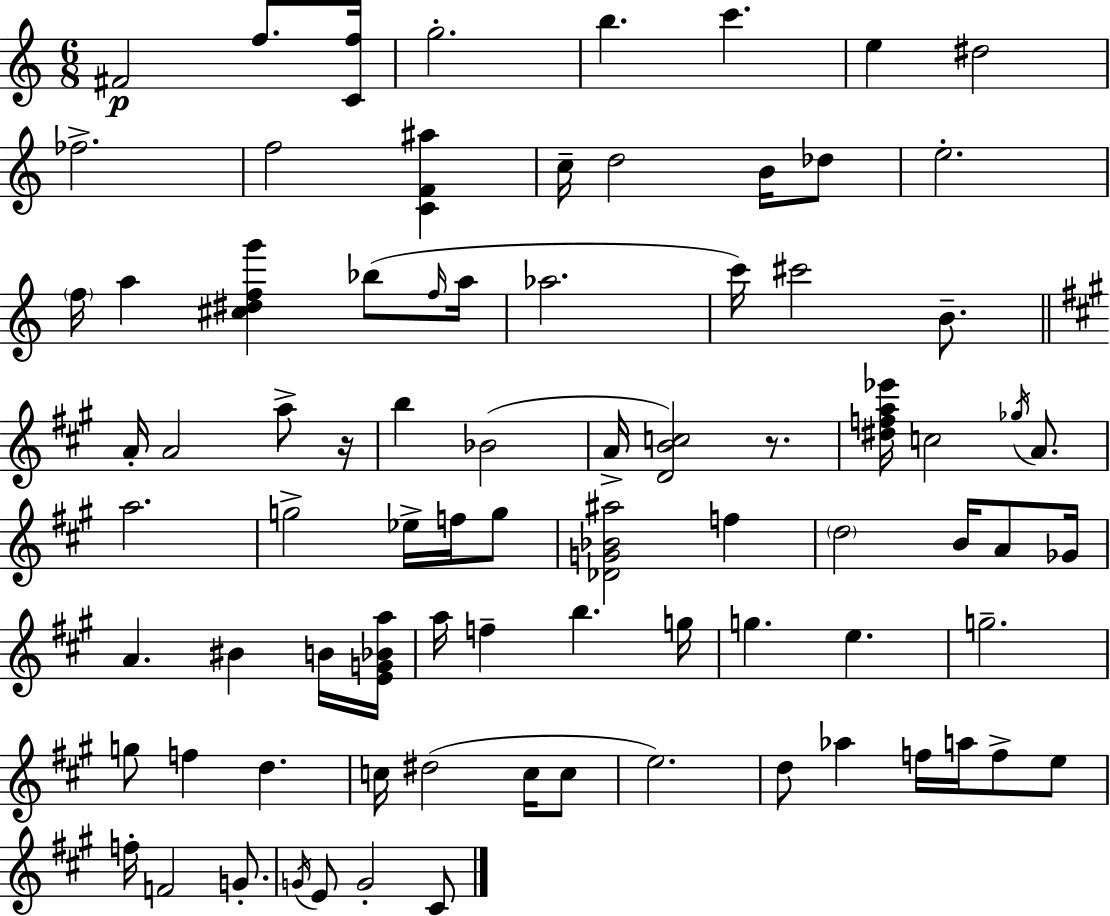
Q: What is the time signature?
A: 6/8